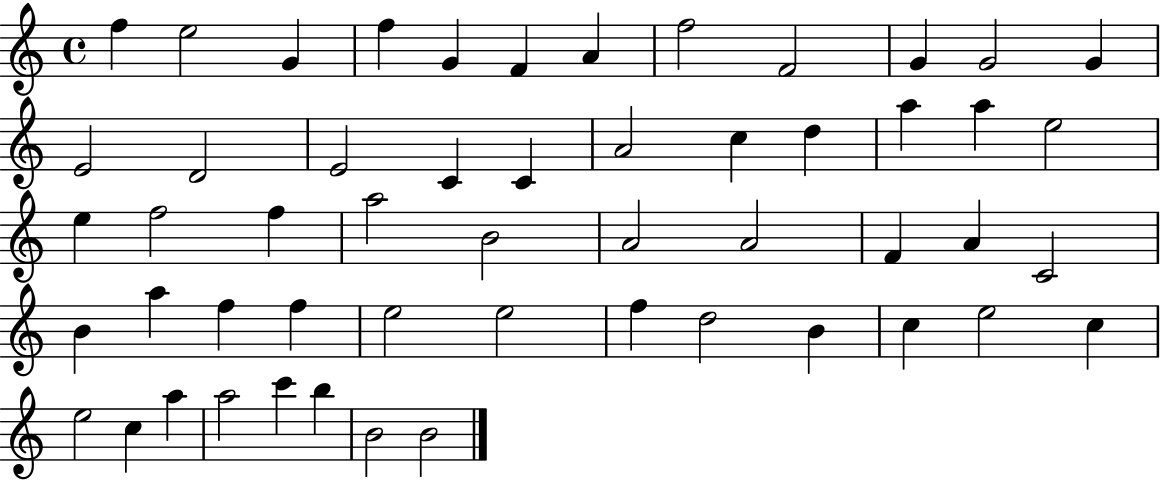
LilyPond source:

{
  \clef treble
  \time 4/4
  \defaultTimeSignature
  \key c \major
  f''4 e''2 g'4 | f''4 g'4 f'4 a'4 | f''2 f'2 | g'4 g'2 g'4 | \break e'2 d'2 | e'2 c'4 c'4 | a'2 c''4 d''4 | a''4 a''4 e''2 | \break e''4 f''2 f''4 | a''2 b'2 | a'2 a'2 | f'4 a'4 c'2 | \break b'4 a''4 f''4 f''4 | e''2 e''2 | f''4 d''2 b'4 | c''4 e''2 c''4 | \break e''2 c''4 a''4 | a''2 c'''4 b''4 | b'2 b'2 | \bar "|."
}